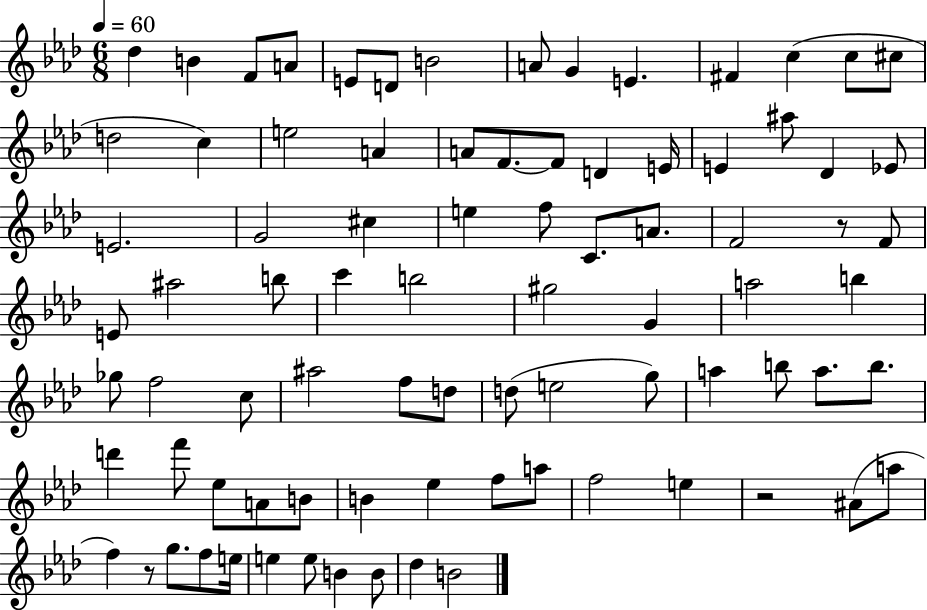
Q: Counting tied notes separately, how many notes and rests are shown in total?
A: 84